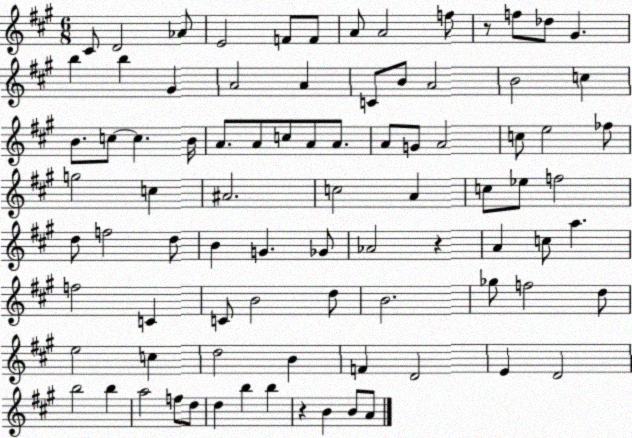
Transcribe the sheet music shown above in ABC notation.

X:1
T:
M:6/8
L:1/8
K:A
C D4 _A | E4 =F =F | A A4 =f | z =f _d G3 |
b2 b2 G2 | A4 A2 | =C B A4 | B4 =c2 |
B3/2 =c- =c3 B/2 | A3/2 A =c A A3/2 | A =G A4 | =c e4 _f |
=g4 =c2 | ^A6 | =c4 A2 | =c _e =f4 |
d =f4 d | B2 =G3 _G | _A4 z2 | A2 =c a3 |
=f4 =C2 | =C B4 d | B6 | _g =f4 d |
e4 =c2 | d4 B2 | =F2 D4 | E2 D4 |
b4 b2 | a4 =f d | d2 b2 b2 | z2 B2 B A |]